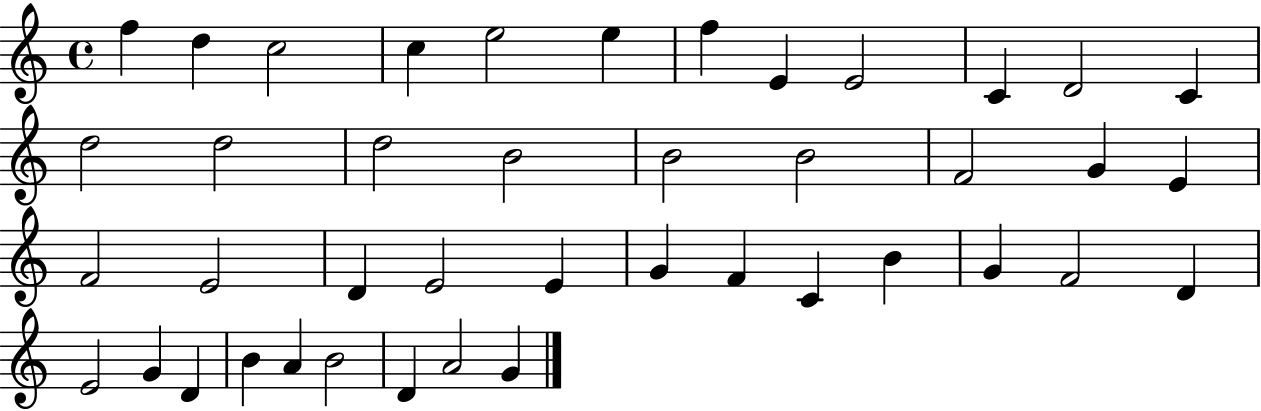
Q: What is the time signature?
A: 4/4